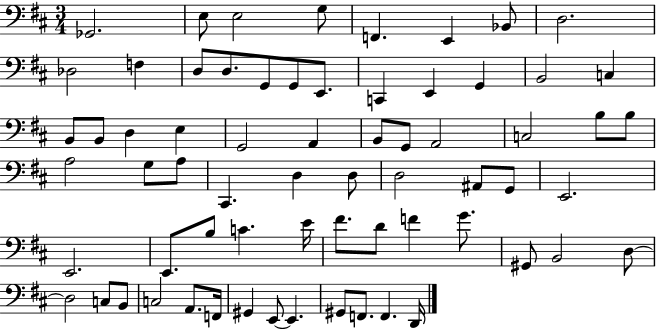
Gb2/h. E3/e E3/h G3/e F2/q. E2/q Bb2/e D3/h. Db3/h F3/q D3/e D3/e. G2/e G2/e E2/e. C2/q E2/q G2/q B2/h C3/q B2/e B2/e D3/q E3/q G2/h A2/q B2/e G2/e A2/h C3/h B3/e B3/e A3/h G3/e A3/e C#2/q. D3/q D3/e D3/h A#2/e G2/e E2/h. E2/h. E2/e. B3/e C4/q. E4/s F#4/e. D4/e F4/q G4/e. G#2/e B2/h D3/e D3/h C3/e B2/e C3/h A2/e. F2/s G#2/q E2/e E2/q. G#2/e F2/e. F2/q. D2/s